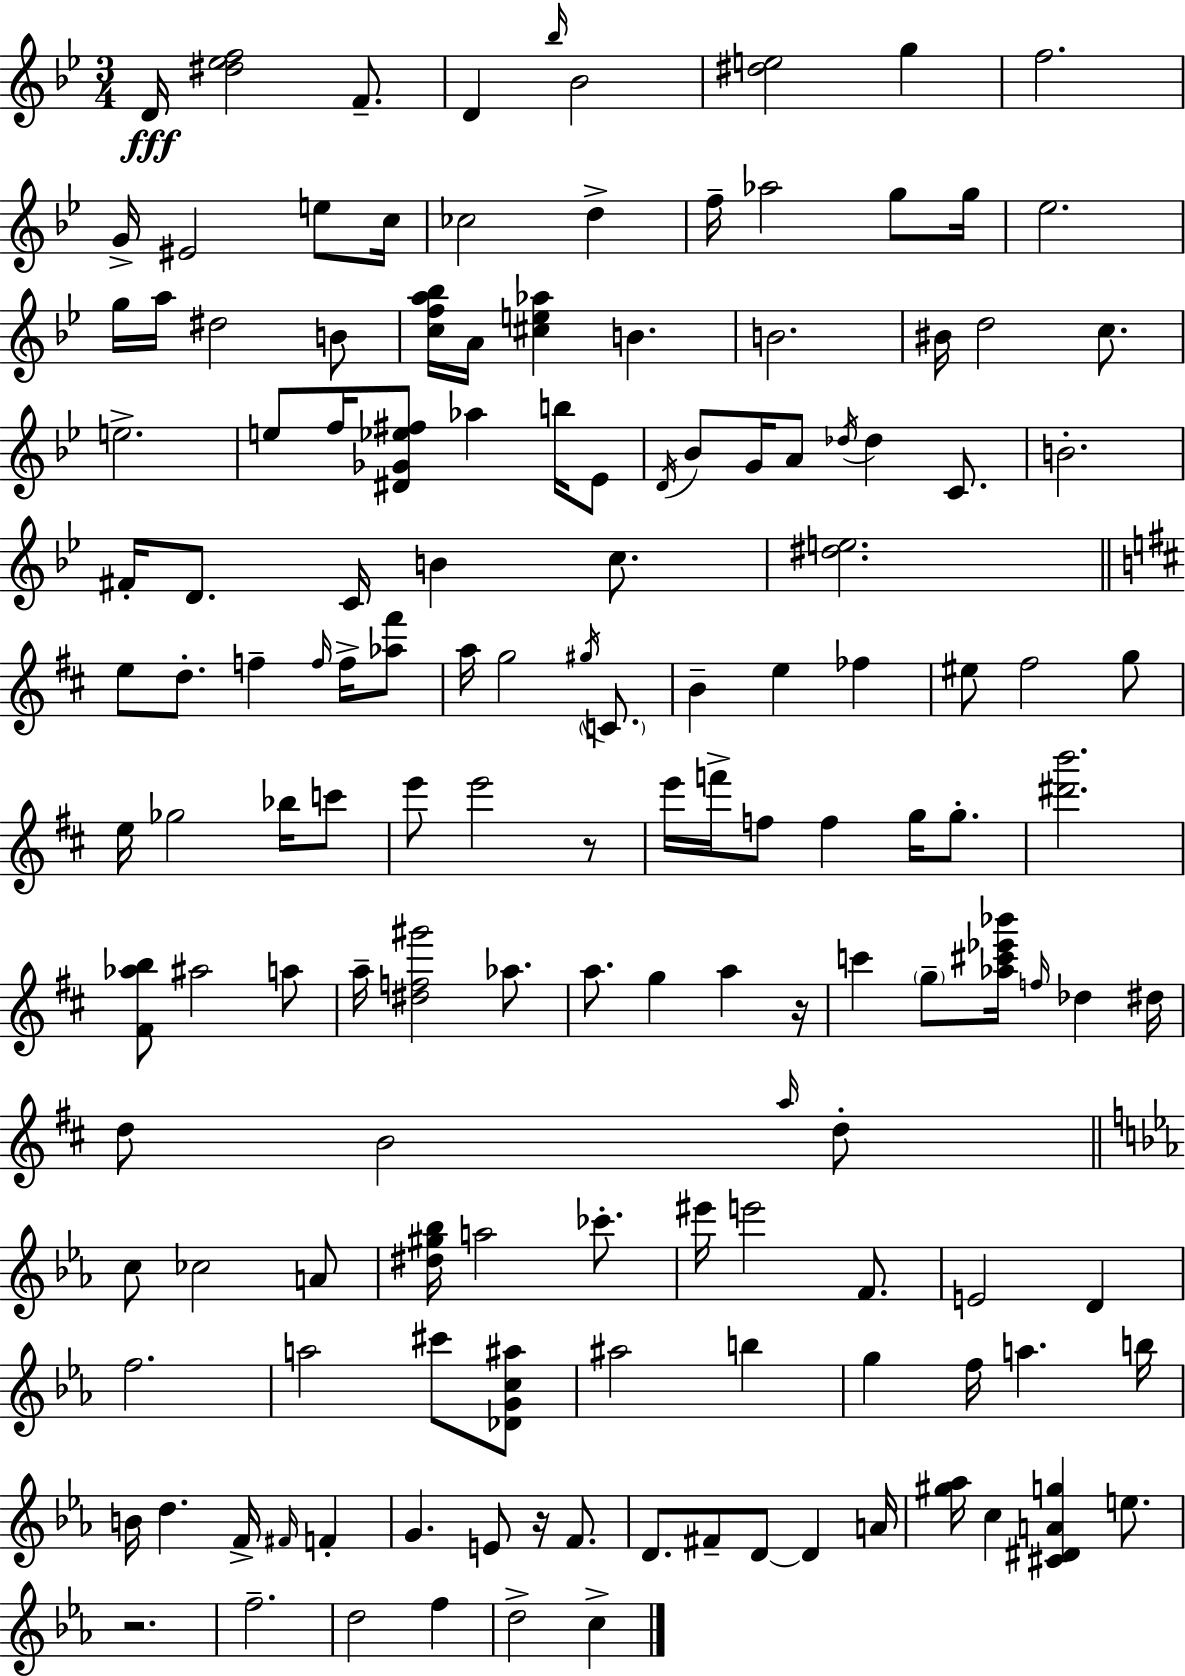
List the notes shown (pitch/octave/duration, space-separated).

D4/s [D#5,Eb5,F5]/h F4/e. D4/q {Bb5/s} Bb4/h [D#5,E5]/h G5/q F5/h. G4/s E#4/h E5/e C5/s Cb5/h D5/q F5/s Ab5/h G5/e G5/s Eb5/h. G5/s A5/s D#5/h B4/e [C5,F5,A5,Bb5]/s A4/s [C#5,E5,Ab5]/q B4/q. B4/h. B#4/s D5/h C5/e. E5/h. E5/e F5/s [D#4,Gb4,Eb5,F#5]/e Ab5/q B5/s Eb4/e {D4/s} Bb4/e G4/s A4/e {Db5/s} Db5/q C4/e. B4/h. F#4/s D4/e. C4/s B4/q C5/e. [D#5,E5]/h. E5/e D5/e. F5/q {F5/s} F5/s [Ab5,F#6]/e A5/s G5/h {G#5/s} C4/e. B4/q E5/q Fb5/q E#5/e F#5/h G5/e E5/s Gb5/h Bb5/s C6/e E6/e E6/h R/e E6/s F6/s F5/e F5/q G5/s G5/e. [D#6,B6]/h. [F#4,Ab5,B5]/e A#5/h A5/e A5/s [D#5,F5,G#6]/h Ab5/e. A5/e. G5/q A5/q R/s C6/q G5/e [Ab5,C#6,Eb6,Bb6]/s {F5/s} Db5/q D#5/s D5/e B4/h {A5/s} D5/e C5/e Cb5/h A4/e [D#5,G#5,Bb5]/s A5/h Cb6/e. E#6/s E6/h F4/e. E4/h D4/q F5/h. A5/h C#6/e [Db4,G4,C5,A#5]/e A#5/h B5/q G5/q F5/s A5/q. B5/s B4/s D5/q. F4/s {F#4/s} F4/q G4/q. E4/e R/s F4/e. D4/e. F#4/e D4/e D4/q A4/s [G#5,Ab5]/s C5/q [C#4,D#4,A4,G5]/q E5/e. R/h. F5/h. D5/h F5/q D5/h C5/q